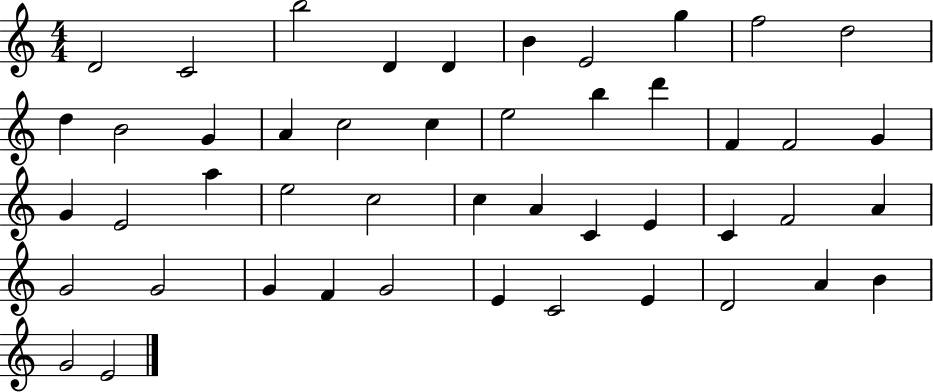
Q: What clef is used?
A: treble